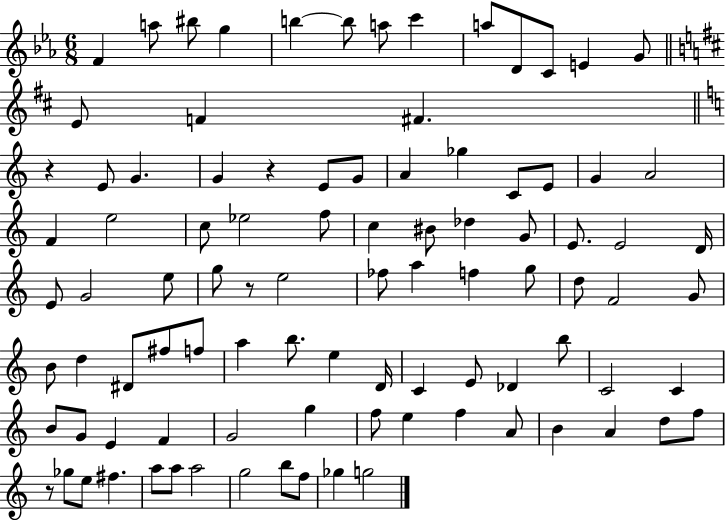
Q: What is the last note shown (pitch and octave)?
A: G5